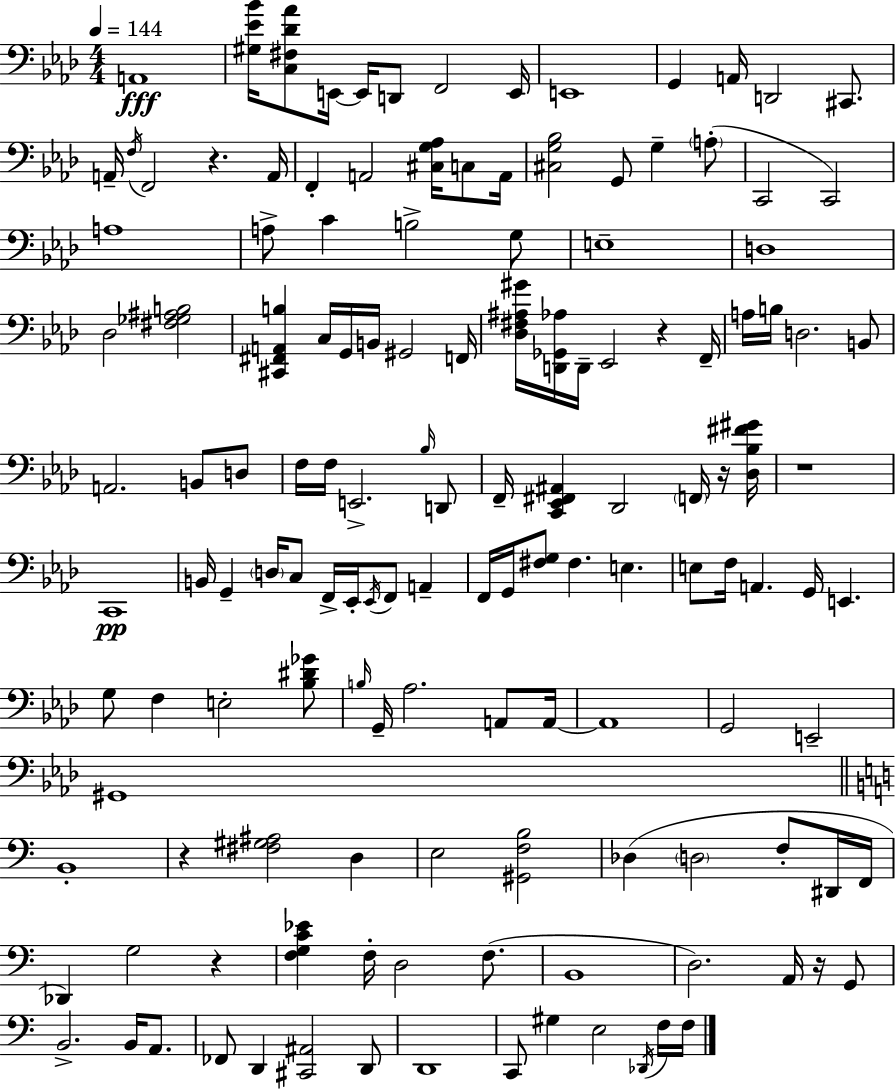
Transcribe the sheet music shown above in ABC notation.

X:1
T:
M:4/4
L:1/8
Q:1/4=144
K:Fm clef=bass
!fff!=A,,8 | [^G,EB]/2 [C,^F,DA] =E,,/2- =E,,/2 =D,, =F,,4 =E,,/2 | =E,,8 | G,,2 =A,,/2 =D,,4 ^C,,3/2 |
!tenuto!=A,,/2 {/F,/2} F,,4 z3 =A,,/2 | .F,,2 =A,,4 [^C,G,_A,]/2 =C, =A,,/2 | [^C,G,B,]4 G,, !tenuto!G,2 (.=A, | C,,4 C,,4) |
=A,8 | !accent!=A, C2 !accent!=B,4 G, | !tenuto!=E,8 | =D,8 |
D,4 [^F,_G,^A,=B,]4 | [^C,,^F,,=A,,=B,]2 =C,/2 G,,/2 =B,,/2 ^G,,4 =F,,/2 | [D,^F,^A,^G]/2 [=D,,_G,,_A,]/2 !tenuto!=D,,/2 E,,4 z2 !tenuto!=F,,/2 | =A,/2 =B,/2 =D,6 =B,, |
=A,,6 =B,, =D, | F,/2 F,/2 !accent!=E,,6 {B,/2} =D,, | !tenuto!F,,/2 [C,,E,,^F,,^A,,]2 D,,4 =F,,/2 z/2 [D,B,^F^G]/2 | z8 |
!pp!C,,8 | =B,,/2 !tenuto!G,,2 =D,/2 C, !accent!F,,/2 .E,,/2 {/E,,/2} F,, !tenuto!=A,,2 | F,,/2 G,,/2 [^F,G,] ^F,3 =E,3 | =E, F,/2 =A,,3 G,,/2 =E,,3 |
G, F,2 .=E,4 [B,^D_G] | {=B,/2} !tenuto!G,,/2 A,6 =A,, =A,,/2- | =A,,8 | G,,4 !tenuto!=E,,4 |
^G,,8 ||
K:C clef=bass
.B,,8 | z2 [^F,^G,^A,]4 D,2 | E,4 [^G,,F,B,]4 | (_D,2 =D,4 .F, ^D,,/2 F,,/2 |
_D,,2) G,4 z2 | [F,G,C_E]2 .F,/2 D,4 (F,3/2 | B,,8 | D,6) A,,/2 z/2 G,, |
!accent!B,,6 B,,/2 A,,3/2 | _F,, D,,2 [^C,,^A,,]4 D,, | D,,8 | C,, ^G,2 E,4 {/_D,,/2} F,/2 F,/2 |]